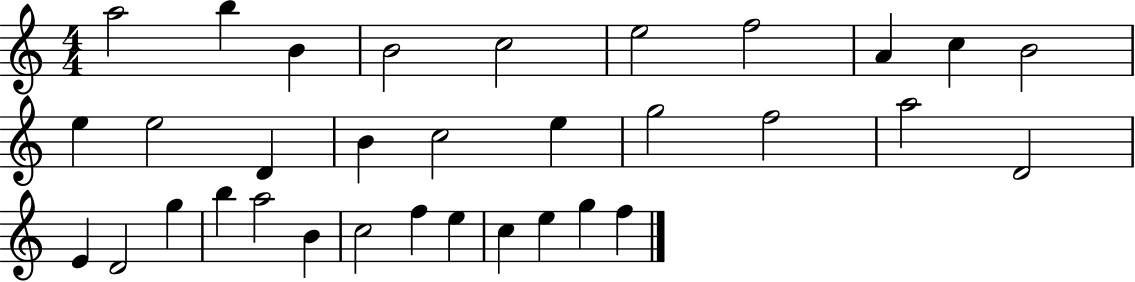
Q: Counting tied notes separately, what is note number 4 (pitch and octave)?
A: B4